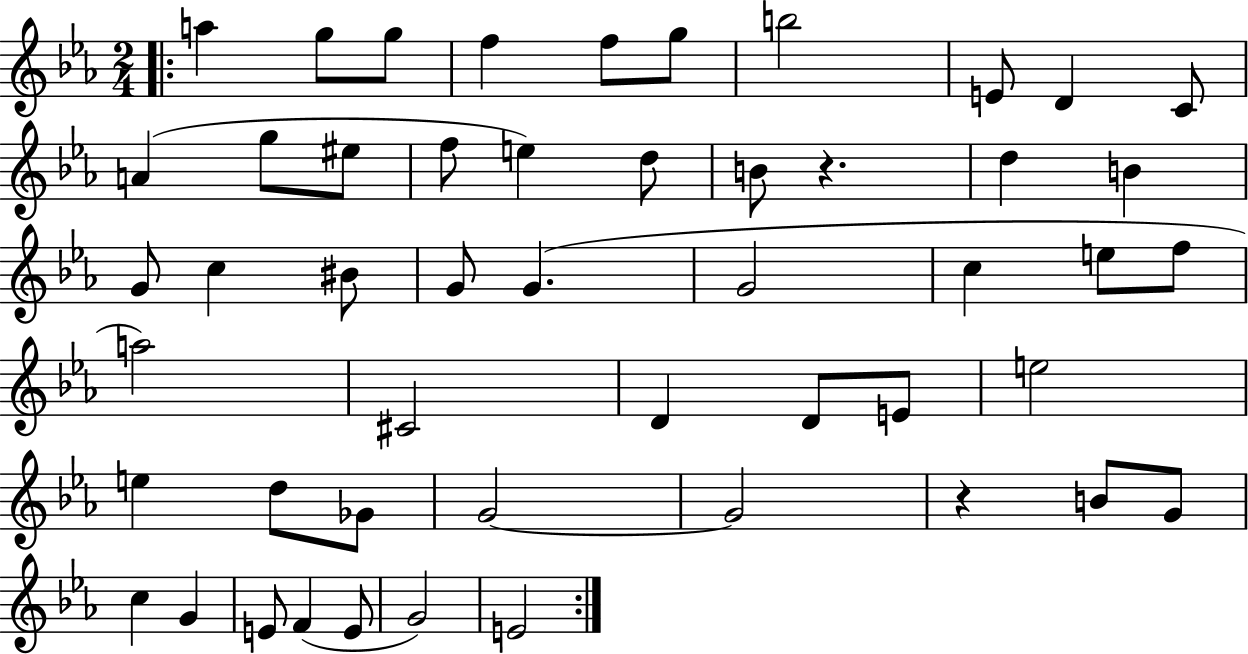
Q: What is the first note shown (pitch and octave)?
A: A5